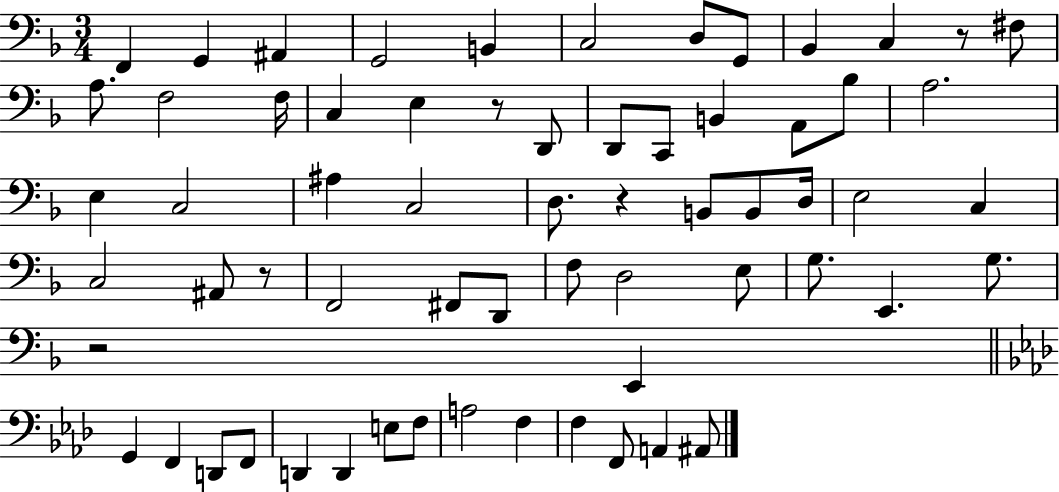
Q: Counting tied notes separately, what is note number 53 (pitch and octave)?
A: F3